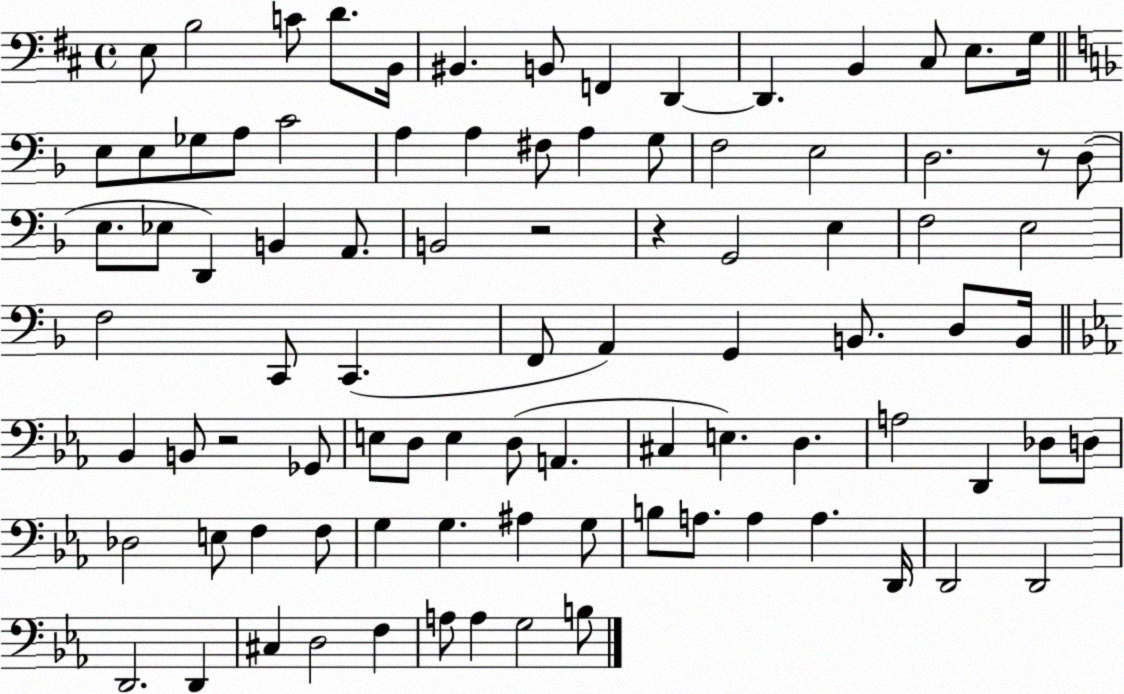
X:1
T:
M:C
L:1/8
K:D clef=bass
E, B,4 =C D3/2 B,,/2 | ^B,,3 =B,, =F,,2 D,,2- | D,,3 B,,2 C, E,3/2 G,/2 ||
K:F clef=bass
E, E, _G, A, C4 | A,2 A,2 ^F, A,2 G, | F,4 E,4 | D,6 z (D, |
E,3/2 _E, D,,2) =B,,2 A,,3/2 | =B,,4 z4 | z2 G,,4 E,2 | F,4 E,4 |
F,4 C,, (C,,3 | F,, A,,2) G,,2 =B,,3/2 D, =B,,/2 ||
K:Cm clef=bass
B,,2 =B,, z4 _G,, | =E, D, =E,2 (D, =A,,3 | ^C,2 =E,3) D,3 | =A,4 D,,2 _D, =D, |
_D,4 =E, F,2 F, | G,2 G,3 ^A,2 G, | =B, =A,3/2 =A,2 =A,3 D,,/2 | D,,4 D,,4 |
D,,6 D,,2 | ^C,2 D,4 F,2 | =A, =A,2 G,4 =B, |]